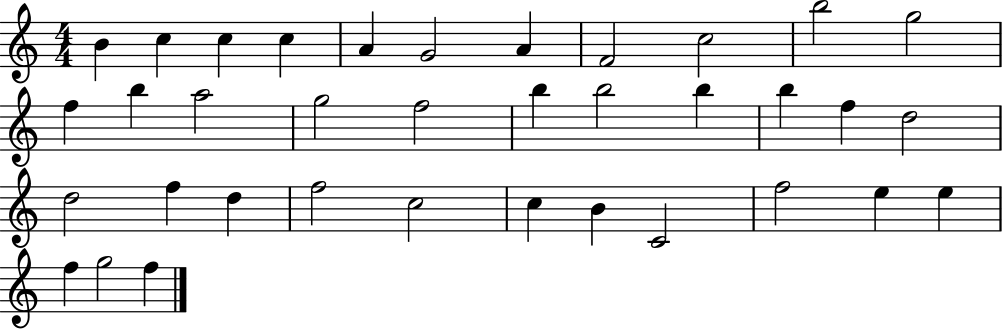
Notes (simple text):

B4/q C5/q C5/q C5/q A4/q G4/h A4/q F4/h C5/h B5/h G5/h F5/q B5/q A5/h G5/h F5/h B5/q B5/h B5/q B5/q F5/q D5/h D5/h F5/q D5/q F5/h C5/h C5/q B4/q C4/h F5/h E5/q E5/q F5/q G5/h F5/q